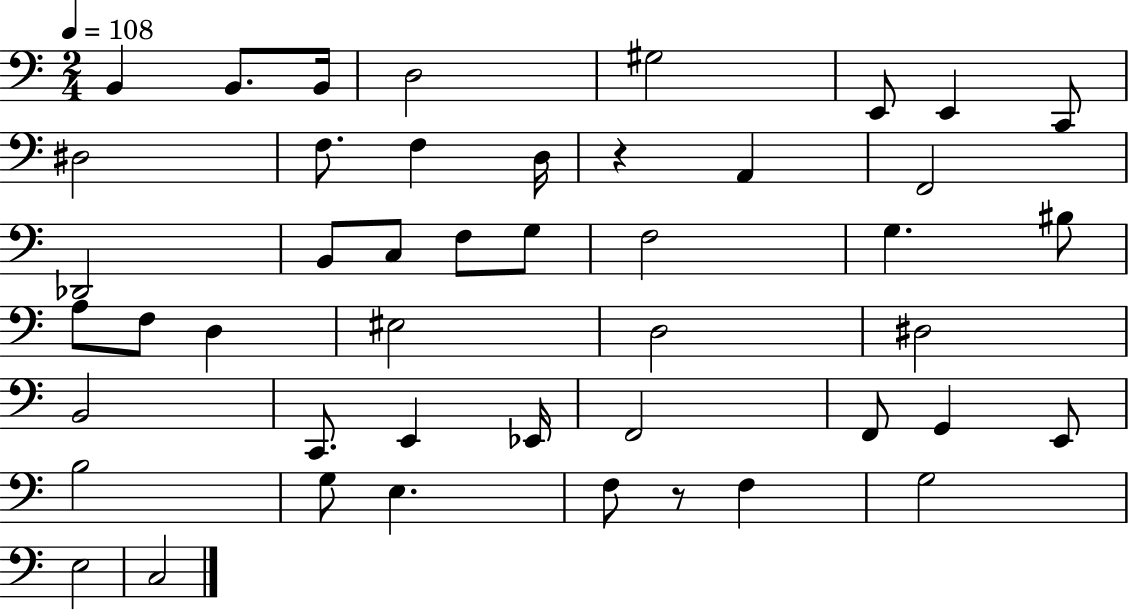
{
  \clef bass
  \numericTimeSignature
  \time 2/4
  \key c \major
  \tempo 4 = 108
  b,4 b,8. b,16 | d2 | gis2 | e,8 e,4 c,8 | \break dis2 | f8. f4 d16 | r4 a,4 | f,2 | \break des,2 | b,8 c8 f8 g8 | f2 | g4. bis8 | \break a8 f8 d4 | eis2 | d2 | dis2 | \break b,2 | c,8. e,4 ees,16 | f,2 | f,8 g,4 e,8 | \break b2 | g8 e4. | f8 r8 f4 | g2 | \break e2 | c2 | \bar "|."
}